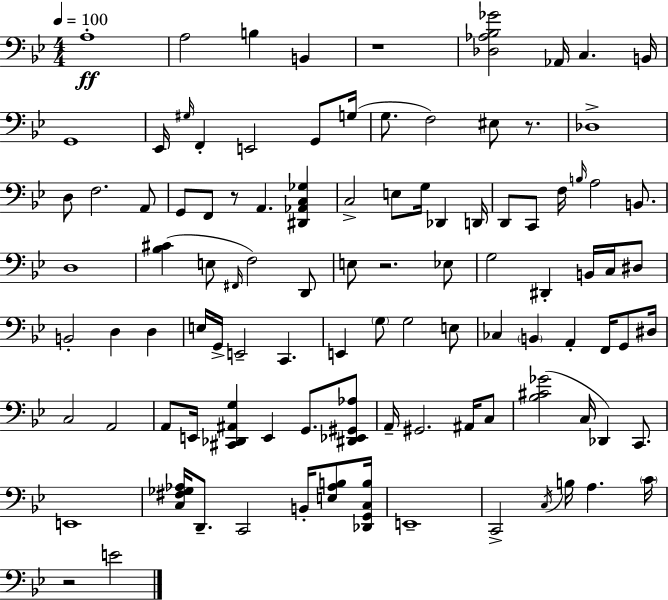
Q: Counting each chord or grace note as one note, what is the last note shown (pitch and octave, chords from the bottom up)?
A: E4